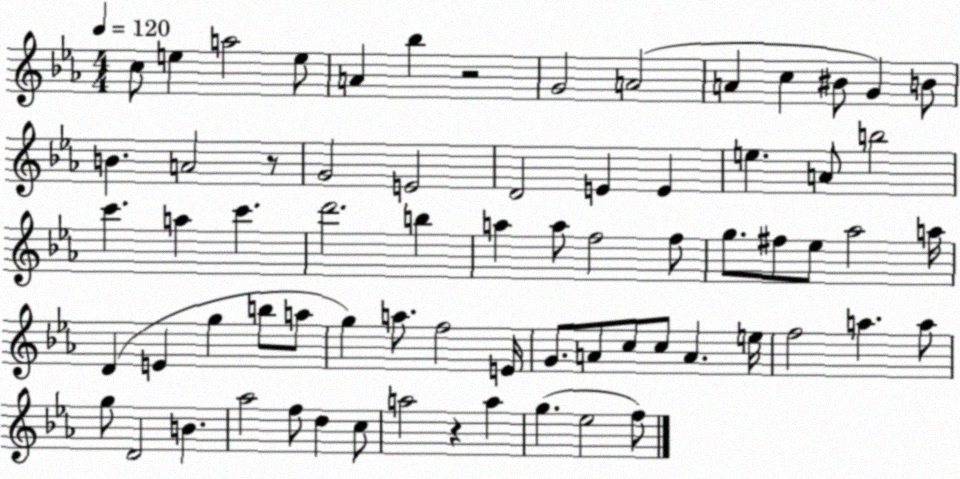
X:1
T:
M:4/4
L:1/8
Q:1/4=120
K:Eb
c =e2 =a4 =e | =A2 b2 z4 | G4 (=A4 | =A2 c2 ^B G2) =B |
=B3 =A4 z | G4 =E4 | D4 =E2 =E2 | =e3 =A =b4 |
c'3 =a2 c'3 | d'6 =b2 | =a2 =a f4 f | g3/2 ^f e a4 =a/2 |
(D2 =E2 g2 =b =a | g2) =a3/2 f4 =E/2 | G3/2 =A c c =A3 =e/2 | f4 =a3 =a |
g D4 =B3 | a4 f d2 c | =a4 z2 =a2 | (g3 e4 f) |]